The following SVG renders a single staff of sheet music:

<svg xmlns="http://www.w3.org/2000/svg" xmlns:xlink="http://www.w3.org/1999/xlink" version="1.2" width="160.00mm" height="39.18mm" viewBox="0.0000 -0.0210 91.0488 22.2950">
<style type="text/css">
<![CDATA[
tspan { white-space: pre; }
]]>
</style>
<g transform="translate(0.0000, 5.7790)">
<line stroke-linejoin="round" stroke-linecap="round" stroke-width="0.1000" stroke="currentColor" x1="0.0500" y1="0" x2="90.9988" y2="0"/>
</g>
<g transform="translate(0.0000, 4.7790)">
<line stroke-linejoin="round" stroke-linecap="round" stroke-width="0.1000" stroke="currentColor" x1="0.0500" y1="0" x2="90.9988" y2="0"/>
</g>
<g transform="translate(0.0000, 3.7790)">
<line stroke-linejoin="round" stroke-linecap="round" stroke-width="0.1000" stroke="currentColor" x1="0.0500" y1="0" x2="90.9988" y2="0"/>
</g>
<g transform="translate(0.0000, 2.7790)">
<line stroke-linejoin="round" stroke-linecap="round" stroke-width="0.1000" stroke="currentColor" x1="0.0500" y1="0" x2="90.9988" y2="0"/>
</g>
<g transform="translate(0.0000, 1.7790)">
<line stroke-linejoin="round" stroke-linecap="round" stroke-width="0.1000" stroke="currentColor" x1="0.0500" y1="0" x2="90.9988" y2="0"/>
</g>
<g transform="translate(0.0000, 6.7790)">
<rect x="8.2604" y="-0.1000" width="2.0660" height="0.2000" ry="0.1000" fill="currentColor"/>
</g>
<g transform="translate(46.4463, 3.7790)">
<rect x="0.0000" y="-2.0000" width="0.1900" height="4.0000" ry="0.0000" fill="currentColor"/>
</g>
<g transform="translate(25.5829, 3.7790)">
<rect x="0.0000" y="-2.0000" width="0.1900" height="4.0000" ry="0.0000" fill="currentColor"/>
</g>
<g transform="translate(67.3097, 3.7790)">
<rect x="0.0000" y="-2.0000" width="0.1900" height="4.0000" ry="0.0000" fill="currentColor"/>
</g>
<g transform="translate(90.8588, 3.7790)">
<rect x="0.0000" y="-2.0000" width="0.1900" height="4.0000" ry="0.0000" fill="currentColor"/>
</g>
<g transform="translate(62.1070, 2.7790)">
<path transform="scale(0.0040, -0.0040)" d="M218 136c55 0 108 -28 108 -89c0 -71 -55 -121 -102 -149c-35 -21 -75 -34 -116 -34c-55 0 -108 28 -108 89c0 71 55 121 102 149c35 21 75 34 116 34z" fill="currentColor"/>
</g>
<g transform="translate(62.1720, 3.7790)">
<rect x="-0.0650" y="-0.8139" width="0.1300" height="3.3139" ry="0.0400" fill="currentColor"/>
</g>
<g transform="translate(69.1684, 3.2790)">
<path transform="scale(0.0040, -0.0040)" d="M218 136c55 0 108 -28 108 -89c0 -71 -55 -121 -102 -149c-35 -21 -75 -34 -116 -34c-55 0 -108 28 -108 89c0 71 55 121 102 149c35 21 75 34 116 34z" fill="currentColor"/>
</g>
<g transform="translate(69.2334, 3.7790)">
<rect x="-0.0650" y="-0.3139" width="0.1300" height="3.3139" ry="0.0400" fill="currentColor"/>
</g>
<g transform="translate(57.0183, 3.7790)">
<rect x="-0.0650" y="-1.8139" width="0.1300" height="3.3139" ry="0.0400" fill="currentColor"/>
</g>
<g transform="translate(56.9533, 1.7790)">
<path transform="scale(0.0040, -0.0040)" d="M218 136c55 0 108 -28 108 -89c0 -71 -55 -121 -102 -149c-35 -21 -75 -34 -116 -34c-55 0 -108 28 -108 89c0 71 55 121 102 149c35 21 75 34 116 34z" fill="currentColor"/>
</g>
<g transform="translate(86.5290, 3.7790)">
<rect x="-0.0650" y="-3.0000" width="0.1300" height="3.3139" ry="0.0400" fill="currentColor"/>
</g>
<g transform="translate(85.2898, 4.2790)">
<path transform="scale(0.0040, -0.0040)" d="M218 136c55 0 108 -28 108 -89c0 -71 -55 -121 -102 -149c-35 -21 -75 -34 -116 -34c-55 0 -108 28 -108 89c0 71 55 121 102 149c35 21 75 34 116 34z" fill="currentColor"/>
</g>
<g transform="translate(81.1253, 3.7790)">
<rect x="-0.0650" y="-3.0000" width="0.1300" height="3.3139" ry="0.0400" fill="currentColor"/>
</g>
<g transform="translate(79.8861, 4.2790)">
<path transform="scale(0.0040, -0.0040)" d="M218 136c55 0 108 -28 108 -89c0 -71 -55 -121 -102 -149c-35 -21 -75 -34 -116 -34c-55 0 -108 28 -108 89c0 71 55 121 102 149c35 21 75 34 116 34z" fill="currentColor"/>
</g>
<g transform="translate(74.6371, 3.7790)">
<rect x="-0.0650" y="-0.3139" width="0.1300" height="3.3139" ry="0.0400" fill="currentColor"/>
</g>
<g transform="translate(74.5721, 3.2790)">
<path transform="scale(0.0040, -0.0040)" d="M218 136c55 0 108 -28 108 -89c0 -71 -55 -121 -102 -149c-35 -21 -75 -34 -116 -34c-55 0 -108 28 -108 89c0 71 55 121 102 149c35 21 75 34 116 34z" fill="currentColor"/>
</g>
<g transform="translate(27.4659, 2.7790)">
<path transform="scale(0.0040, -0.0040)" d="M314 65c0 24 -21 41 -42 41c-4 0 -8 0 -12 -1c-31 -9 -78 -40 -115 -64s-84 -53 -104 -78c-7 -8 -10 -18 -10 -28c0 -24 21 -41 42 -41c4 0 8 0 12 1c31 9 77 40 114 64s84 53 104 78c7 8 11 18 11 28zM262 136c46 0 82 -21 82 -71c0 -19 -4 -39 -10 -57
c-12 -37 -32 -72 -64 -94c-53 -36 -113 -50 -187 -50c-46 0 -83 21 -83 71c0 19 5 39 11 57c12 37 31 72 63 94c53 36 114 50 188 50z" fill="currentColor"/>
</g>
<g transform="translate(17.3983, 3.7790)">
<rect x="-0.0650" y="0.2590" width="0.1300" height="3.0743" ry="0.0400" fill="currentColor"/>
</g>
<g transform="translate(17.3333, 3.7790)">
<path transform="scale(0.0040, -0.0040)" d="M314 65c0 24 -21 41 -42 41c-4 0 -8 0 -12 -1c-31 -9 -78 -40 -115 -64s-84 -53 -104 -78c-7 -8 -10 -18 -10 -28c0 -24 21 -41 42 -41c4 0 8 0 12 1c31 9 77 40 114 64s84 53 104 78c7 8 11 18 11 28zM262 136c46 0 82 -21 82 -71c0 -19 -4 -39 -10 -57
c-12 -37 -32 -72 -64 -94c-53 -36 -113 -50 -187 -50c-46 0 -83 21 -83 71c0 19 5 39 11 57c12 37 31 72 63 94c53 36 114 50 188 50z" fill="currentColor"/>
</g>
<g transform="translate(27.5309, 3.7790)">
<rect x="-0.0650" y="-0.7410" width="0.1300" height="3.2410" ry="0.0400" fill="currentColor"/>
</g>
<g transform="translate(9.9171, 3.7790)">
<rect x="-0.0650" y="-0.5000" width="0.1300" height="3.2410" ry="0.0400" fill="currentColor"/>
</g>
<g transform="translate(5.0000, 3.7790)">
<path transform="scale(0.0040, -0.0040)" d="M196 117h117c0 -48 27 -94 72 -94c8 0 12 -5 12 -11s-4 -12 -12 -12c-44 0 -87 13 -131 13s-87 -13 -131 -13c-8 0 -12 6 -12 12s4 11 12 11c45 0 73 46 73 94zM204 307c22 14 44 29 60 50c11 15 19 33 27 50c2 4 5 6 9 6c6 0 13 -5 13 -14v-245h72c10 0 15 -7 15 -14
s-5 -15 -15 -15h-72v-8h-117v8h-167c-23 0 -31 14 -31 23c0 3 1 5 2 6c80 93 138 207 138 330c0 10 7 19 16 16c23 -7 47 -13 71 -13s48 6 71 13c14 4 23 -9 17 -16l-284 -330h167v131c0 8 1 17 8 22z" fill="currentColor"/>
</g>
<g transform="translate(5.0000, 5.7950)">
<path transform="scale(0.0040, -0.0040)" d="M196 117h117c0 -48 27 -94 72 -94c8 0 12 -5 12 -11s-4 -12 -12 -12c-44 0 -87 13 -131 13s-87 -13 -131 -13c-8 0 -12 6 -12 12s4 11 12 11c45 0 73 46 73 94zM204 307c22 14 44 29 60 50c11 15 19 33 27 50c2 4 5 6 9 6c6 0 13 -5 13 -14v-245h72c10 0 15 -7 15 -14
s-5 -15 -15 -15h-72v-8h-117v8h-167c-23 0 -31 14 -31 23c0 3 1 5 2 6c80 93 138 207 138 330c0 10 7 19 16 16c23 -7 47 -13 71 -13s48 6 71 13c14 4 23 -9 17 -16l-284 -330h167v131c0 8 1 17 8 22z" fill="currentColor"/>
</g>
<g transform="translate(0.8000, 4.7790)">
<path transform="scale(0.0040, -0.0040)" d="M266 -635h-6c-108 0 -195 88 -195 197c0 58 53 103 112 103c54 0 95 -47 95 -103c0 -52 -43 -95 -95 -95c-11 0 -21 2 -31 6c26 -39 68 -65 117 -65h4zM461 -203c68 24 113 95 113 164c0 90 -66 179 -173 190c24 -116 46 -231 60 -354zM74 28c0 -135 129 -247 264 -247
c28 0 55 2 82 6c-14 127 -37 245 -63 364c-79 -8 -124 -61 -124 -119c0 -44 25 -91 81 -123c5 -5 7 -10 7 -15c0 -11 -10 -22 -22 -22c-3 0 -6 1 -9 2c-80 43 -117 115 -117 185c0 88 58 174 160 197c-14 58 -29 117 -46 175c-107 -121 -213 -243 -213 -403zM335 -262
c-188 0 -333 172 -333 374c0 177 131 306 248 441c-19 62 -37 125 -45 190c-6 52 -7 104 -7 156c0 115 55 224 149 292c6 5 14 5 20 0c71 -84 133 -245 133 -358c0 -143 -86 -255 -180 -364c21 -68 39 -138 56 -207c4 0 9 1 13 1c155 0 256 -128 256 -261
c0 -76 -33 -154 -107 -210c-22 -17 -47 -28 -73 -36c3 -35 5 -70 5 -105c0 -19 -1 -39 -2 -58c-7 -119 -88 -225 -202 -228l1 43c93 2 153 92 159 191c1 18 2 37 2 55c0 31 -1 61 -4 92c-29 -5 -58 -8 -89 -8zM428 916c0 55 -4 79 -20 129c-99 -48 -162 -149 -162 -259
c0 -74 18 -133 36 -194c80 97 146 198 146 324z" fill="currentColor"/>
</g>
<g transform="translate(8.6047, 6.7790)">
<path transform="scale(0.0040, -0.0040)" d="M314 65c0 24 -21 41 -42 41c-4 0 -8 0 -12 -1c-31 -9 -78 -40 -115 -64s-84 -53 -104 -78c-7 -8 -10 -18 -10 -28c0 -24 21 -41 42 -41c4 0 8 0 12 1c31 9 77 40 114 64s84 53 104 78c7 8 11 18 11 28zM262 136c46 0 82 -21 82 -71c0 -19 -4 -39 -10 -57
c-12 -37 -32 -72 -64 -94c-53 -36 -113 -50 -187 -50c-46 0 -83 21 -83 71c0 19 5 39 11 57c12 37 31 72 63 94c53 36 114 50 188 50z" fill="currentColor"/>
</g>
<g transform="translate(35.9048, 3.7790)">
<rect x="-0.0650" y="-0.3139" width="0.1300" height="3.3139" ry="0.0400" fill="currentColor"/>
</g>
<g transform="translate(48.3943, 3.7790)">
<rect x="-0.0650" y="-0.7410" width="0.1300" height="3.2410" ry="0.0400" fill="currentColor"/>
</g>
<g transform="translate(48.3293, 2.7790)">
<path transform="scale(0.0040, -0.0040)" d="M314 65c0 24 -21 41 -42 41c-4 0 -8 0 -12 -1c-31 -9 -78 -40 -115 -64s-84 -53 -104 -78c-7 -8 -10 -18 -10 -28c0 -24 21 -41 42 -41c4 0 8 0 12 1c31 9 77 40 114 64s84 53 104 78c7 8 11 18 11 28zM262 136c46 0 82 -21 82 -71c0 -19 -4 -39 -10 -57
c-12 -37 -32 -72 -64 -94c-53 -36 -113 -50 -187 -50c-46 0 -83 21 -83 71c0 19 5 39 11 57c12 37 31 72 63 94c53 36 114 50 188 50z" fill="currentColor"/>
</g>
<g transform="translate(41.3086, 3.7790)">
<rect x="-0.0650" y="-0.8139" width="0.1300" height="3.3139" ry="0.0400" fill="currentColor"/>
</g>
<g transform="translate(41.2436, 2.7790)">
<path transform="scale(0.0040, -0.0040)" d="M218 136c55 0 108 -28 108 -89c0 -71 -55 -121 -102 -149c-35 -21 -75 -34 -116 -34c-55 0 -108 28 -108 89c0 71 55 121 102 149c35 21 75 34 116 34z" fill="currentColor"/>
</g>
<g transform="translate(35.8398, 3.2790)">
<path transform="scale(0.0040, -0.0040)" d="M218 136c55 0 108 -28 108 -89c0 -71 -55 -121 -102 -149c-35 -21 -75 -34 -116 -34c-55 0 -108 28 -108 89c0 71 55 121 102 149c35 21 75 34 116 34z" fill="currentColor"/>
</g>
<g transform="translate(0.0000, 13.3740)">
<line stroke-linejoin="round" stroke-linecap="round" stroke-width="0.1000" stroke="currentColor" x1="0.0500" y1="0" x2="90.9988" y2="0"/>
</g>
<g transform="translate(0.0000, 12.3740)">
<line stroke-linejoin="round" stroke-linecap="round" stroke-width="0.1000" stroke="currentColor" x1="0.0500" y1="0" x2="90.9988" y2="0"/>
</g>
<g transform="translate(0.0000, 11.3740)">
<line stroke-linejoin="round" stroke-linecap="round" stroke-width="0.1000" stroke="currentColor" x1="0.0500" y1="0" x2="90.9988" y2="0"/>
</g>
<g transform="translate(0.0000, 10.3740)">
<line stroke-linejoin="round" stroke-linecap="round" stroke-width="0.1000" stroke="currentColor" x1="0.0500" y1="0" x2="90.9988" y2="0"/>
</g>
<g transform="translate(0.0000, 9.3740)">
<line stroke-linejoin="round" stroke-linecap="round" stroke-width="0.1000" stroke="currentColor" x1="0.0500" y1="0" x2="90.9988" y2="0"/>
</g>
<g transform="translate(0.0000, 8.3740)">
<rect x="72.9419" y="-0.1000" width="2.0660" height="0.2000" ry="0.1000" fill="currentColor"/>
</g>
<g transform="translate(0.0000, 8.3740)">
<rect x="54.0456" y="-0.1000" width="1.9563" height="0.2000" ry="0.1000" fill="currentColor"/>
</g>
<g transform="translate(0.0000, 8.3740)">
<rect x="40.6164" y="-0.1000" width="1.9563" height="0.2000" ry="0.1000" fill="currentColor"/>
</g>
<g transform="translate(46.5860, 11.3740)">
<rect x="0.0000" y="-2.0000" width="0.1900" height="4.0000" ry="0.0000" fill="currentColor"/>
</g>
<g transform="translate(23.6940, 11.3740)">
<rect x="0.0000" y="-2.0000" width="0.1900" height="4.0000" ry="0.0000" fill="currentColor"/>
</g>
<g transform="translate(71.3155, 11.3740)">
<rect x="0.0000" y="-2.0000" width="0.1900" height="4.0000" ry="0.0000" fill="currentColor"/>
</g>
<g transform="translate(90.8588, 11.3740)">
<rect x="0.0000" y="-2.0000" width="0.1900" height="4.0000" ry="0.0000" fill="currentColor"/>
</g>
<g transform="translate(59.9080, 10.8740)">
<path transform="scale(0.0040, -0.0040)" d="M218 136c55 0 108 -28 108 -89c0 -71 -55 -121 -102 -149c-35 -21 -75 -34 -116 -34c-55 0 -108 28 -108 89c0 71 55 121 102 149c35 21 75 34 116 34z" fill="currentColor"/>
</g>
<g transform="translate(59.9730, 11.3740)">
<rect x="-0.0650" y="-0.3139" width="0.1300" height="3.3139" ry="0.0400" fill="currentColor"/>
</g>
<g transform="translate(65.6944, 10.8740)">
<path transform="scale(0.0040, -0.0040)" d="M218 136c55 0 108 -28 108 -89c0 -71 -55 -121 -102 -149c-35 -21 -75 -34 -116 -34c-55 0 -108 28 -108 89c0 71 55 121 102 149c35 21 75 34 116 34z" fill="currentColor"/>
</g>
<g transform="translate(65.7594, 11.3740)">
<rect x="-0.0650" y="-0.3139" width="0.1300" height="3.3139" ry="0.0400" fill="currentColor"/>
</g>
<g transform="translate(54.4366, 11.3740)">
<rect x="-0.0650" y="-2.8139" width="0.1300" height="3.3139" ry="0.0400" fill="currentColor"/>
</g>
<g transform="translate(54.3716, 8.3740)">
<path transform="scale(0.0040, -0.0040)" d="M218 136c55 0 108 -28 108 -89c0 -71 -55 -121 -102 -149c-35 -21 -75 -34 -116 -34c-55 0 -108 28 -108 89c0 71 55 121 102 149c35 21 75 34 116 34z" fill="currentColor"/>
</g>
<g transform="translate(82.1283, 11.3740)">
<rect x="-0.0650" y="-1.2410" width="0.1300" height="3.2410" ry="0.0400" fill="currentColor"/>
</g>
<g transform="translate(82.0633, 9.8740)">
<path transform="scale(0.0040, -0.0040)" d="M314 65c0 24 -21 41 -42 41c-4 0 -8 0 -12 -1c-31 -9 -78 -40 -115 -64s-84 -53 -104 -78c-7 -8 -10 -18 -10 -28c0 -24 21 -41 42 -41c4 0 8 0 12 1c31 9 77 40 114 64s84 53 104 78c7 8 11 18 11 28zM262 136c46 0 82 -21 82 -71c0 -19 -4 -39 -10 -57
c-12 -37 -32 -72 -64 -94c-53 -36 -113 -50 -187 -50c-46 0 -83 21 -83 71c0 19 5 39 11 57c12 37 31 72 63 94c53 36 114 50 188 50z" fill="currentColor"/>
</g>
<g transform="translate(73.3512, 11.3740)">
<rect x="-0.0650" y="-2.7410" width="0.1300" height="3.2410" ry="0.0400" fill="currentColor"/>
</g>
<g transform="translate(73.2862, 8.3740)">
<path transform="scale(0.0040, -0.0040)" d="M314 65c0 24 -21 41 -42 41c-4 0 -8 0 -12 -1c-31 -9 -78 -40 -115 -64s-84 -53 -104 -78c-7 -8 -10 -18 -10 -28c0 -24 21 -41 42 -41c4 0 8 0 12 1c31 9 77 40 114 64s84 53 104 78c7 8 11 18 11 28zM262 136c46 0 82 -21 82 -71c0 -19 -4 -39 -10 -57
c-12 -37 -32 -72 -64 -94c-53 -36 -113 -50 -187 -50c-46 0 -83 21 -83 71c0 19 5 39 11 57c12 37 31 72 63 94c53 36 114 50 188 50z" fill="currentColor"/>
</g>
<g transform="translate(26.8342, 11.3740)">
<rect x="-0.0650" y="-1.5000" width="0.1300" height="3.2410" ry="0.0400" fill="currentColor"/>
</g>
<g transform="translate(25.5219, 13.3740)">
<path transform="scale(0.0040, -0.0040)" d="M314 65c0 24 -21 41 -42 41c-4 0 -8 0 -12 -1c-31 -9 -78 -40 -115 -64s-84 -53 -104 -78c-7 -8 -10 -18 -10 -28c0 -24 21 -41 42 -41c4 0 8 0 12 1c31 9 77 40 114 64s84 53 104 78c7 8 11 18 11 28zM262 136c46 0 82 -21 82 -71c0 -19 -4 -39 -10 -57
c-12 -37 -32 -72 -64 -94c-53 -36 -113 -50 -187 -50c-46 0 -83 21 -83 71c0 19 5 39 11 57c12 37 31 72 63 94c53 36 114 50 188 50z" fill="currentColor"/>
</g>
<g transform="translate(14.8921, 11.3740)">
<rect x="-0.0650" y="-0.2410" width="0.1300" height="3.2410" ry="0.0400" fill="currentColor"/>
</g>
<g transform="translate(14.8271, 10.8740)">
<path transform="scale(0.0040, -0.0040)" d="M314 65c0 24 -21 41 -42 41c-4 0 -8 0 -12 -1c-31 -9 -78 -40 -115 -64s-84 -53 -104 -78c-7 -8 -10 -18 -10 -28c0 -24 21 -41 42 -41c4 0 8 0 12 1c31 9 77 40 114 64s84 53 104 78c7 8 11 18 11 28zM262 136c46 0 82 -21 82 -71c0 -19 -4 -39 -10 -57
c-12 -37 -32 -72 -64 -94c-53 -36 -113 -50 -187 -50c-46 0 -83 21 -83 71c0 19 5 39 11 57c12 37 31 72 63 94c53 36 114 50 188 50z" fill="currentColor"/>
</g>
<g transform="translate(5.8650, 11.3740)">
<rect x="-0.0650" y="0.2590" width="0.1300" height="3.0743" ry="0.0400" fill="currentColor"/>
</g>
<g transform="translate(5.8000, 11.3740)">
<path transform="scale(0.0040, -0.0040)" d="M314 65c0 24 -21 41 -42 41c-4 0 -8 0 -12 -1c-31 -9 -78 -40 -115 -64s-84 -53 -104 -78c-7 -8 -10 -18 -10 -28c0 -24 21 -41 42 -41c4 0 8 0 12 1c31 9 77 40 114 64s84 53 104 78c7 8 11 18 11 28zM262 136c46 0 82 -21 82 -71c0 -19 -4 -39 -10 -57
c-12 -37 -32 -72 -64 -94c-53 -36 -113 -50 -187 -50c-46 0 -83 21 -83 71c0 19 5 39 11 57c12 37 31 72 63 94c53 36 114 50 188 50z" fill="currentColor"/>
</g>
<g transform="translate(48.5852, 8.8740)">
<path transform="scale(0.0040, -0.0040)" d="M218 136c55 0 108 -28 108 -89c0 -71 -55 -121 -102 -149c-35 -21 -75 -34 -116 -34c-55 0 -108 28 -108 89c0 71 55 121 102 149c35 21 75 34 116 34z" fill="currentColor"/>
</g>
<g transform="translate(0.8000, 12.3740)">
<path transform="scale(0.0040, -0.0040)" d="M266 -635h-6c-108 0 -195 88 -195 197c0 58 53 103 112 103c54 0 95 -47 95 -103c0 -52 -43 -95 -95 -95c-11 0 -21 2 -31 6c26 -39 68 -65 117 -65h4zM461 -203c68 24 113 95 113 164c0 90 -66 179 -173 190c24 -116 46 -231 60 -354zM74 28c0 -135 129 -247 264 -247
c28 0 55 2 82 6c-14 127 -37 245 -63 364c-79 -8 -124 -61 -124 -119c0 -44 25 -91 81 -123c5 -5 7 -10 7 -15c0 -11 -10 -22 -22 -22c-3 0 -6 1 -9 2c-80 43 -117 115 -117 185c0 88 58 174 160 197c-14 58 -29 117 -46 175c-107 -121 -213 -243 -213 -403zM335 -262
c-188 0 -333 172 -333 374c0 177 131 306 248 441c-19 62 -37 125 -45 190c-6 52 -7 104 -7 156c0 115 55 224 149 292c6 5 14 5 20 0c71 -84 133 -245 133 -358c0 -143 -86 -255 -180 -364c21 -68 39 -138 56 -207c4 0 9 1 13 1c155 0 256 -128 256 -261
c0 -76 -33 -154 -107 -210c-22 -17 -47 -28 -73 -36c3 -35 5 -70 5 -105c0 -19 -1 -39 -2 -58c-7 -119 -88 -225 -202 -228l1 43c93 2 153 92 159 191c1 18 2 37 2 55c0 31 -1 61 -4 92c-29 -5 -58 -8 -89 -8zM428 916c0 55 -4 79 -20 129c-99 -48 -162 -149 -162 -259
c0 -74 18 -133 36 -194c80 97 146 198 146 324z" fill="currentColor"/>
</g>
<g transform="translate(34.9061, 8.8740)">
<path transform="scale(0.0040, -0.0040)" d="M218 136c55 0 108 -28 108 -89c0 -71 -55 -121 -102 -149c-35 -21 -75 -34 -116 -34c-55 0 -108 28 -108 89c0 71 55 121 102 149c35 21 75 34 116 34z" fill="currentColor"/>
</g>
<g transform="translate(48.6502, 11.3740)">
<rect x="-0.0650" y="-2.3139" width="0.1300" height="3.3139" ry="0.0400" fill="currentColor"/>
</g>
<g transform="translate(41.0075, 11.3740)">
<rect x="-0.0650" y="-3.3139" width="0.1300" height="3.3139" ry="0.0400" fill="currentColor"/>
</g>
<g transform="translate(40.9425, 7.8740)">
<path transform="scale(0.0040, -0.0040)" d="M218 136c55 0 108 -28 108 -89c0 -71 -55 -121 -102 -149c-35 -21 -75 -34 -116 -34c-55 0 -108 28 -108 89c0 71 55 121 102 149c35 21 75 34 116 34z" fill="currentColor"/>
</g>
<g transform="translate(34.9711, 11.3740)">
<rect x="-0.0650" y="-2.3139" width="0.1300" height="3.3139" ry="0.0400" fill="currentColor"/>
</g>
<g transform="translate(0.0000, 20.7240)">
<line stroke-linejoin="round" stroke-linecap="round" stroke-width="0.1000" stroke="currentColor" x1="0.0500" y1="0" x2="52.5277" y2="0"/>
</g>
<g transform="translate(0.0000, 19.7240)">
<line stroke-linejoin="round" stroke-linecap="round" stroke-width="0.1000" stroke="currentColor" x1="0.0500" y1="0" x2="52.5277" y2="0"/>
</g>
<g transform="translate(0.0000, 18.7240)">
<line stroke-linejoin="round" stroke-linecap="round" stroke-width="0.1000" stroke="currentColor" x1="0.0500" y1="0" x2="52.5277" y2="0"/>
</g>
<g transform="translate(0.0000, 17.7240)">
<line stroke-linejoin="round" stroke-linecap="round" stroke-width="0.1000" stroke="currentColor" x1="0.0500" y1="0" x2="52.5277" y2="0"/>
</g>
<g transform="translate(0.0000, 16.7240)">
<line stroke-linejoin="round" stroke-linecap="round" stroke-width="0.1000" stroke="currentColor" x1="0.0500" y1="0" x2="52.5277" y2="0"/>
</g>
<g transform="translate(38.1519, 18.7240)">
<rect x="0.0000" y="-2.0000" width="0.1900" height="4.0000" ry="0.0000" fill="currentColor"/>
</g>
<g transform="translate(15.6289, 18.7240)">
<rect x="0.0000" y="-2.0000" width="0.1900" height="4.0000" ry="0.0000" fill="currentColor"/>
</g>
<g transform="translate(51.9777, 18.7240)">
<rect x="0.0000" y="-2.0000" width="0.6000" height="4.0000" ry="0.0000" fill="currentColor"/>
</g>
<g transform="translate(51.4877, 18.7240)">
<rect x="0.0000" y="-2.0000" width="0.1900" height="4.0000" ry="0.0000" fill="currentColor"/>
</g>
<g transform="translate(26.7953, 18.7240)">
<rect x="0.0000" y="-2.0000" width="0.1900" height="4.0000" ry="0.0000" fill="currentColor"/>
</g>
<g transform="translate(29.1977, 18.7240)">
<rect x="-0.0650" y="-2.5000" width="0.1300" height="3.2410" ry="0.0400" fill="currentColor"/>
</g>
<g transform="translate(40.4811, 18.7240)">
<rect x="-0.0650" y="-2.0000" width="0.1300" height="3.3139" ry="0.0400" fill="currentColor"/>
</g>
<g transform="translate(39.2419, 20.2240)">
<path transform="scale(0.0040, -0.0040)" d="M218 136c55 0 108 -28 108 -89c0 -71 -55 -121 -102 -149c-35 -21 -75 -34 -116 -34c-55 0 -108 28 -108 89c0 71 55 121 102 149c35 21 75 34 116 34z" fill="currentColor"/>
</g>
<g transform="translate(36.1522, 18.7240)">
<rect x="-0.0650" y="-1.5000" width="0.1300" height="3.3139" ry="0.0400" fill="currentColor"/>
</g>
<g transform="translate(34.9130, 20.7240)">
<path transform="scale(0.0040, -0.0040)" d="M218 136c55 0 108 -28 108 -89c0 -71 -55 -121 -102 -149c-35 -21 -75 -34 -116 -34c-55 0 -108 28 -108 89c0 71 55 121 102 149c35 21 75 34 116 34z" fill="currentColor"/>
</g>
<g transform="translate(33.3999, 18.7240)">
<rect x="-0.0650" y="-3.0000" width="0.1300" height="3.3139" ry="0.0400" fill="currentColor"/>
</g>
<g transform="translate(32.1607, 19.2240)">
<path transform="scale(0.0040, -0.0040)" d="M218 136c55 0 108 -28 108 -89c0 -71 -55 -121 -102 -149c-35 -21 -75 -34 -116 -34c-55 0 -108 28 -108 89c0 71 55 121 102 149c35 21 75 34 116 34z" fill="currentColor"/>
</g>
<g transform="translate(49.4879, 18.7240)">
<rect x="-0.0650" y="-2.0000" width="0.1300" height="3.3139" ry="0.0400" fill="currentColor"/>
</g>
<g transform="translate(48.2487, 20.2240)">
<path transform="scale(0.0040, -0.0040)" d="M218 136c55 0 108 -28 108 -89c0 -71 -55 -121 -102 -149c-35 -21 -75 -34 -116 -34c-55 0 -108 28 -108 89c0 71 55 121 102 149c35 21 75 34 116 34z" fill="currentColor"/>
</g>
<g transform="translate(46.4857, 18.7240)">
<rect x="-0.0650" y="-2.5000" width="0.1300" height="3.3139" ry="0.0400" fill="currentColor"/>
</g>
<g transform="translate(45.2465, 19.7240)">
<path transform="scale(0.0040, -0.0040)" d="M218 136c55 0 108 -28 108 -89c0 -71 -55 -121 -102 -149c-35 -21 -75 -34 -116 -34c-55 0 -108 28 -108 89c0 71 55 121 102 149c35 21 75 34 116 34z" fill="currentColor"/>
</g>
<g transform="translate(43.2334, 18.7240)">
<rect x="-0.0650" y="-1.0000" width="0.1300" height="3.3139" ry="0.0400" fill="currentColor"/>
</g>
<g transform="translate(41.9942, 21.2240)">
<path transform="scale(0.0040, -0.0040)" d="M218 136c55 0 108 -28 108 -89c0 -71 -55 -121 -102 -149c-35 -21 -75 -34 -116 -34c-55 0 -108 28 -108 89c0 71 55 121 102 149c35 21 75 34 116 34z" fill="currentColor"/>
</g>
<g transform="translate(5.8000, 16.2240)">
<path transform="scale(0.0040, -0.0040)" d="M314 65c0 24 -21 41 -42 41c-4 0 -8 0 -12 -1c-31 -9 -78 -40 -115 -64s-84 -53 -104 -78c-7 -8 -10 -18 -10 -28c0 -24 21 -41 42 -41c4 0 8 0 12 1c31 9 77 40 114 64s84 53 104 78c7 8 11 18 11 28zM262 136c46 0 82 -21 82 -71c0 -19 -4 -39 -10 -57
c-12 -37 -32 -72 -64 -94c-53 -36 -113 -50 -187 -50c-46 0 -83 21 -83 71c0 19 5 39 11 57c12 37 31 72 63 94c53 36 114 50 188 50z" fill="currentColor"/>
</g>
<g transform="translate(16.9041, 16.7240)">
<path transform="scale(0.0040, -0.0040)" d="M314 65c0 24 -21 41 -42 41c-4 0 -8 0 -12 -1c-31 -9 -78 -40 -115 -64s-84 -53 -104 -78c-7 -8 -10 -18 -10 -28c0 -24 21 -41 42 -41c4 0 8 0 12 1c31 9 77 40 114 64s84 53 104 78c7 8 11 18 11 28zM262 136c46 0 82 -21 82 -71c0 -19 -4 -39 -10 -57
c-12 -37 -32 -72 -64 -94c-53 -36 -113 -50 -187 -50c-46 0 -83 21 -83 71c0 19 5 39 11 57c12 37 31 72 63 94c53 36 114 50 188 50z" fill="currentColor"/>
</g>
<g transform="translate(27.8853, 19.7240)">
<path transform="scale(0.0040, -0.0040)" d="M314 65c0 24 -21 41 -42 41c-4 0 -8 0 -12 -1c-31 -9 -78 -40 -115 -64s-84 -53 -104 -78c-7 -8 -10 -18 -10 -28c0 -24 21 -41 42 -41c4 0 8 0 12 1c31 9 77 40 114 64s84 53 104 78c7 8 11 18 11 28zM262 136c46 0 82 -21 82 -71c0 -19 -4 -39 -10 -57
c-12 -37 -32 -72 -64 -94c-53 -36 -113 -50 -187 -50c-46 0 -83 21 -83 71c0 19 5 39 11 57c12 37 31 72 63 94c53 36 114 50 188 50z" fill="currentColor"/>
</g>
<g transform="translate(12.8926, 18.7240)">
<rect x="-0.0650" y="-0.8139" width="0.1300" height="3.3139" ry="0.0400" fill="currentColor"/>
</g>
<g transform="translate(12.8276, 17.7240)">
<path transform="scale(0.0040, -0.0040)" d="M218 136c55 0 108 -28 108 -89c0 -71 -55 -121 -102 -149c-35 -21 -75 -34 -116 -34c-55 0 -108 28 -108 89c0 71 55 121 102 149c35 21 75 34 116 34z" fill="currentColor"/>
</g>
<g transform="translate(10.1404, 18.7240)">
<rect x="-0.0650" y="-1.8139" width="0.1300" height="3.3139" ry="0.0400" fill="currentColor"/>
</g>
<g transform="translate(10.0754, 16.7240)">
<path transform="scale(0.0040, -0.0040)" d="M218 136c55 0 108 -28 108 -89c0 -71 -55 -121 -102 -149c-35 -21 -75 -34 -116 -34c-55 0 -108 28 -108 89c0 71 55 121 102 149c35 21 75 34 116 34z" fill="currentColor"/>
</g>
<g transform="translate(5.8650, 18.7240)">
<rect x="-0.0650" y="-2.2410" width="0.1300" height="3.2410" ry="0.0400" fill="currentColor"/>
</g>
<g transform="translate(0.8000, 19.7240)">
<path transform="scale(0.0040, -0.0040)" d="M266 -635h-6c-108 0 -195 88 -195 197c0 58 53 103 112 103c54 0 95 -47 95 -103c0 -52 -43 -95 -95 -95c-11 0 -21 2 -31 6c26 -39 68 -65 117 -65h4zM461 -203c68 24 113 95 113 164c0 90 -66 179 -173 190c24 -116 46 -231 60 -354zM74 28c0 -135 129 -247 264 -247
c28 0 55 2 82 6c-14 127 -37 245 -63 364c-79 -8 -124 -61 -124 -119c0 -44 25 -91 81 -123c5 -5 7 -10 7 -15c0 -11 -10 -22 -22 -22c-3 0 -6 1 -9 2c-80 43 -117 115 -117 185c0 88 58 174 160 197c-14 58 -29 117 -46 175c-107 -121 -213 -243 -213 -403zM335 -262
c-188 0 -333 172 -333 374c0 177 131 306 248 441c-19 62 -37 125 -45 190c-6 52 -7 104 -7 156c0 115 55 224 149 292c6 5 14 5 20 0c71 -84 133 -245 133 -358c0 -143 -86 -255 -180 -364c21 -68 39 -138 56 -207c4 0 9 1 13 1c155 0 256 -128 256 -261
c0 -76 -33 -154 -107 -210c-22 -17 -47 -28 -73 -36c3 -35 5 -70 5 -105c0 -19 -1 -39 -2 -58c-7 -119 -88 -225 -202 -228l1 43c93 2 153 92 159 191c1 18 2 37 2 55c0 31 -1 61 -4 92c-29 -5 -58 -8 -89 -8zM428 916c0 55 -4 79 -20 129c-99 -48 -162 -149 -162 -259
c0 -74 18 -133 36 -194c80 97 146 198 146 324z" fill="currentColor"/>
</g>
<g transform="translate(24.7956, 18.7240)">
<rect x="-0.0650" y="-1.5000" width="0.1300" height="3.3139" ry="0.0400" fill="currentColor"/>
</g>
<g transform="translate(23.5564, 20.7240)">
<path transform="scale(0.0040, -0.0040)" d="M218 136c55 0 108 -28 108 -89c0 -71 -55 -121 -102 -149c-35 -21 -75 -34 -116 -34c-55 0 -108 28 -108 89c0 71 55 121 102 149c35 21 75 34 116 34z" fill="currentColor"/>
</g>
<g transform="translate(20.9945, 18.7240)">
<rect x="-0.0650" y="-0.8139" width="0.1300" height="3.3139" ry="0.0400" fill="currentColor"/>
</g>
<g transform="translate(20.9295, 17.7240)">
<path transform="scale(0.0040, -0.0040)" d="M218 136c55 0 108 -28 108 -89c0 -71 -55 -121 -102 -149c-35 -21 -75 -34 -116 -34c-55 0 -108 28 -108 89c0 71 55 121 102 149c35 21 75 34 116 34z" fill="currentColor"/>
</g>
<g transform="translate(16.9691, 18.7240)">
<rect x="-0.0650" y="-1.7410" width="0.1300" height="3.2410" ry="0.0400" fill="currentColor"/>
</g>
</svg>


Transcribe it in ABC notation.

X:1
T:
M:4/4
L:1/8
K:C
C4 B4 | d4 c2 d2 | d4 f2 d2 | c2 c2 A2 A2 |
B4 c4 | E4 g2 b2 | g2 a2 c2 c2 | a4 e4 |
g4 f2 d2 | f4 d2 E2 | G4 A2 E2 | F2 D2 G2 F2 |]